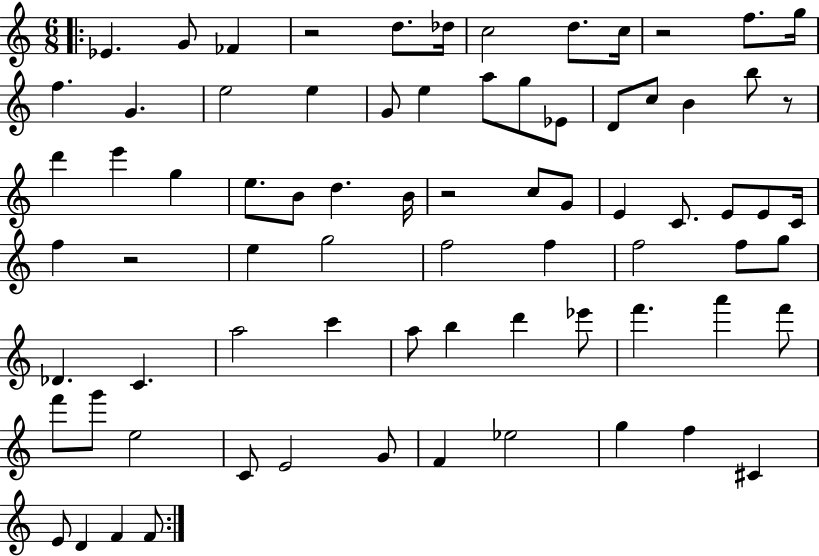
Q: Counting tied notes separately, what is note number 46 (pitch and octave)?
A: Db4